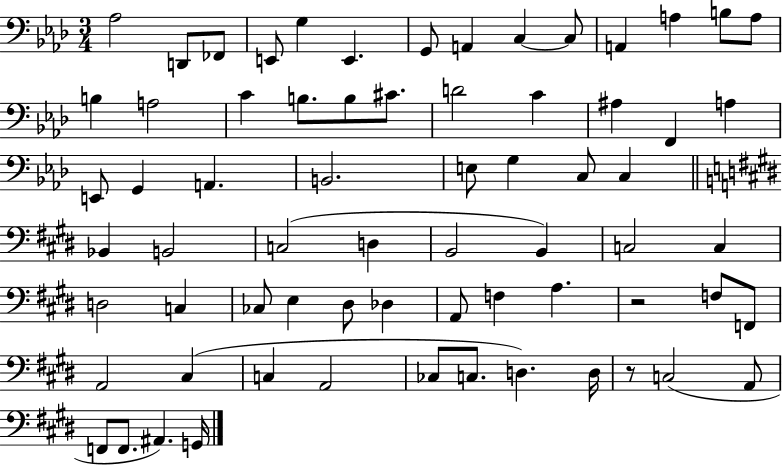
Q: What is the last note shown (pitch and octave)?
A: G2